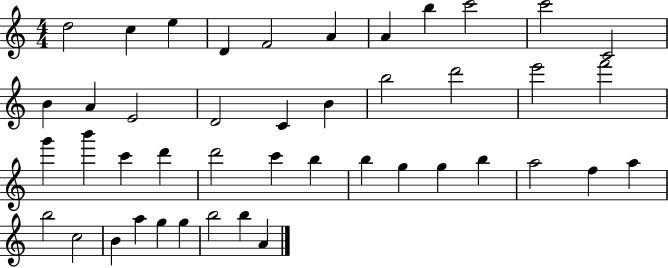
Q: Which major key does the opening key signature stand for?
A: C major